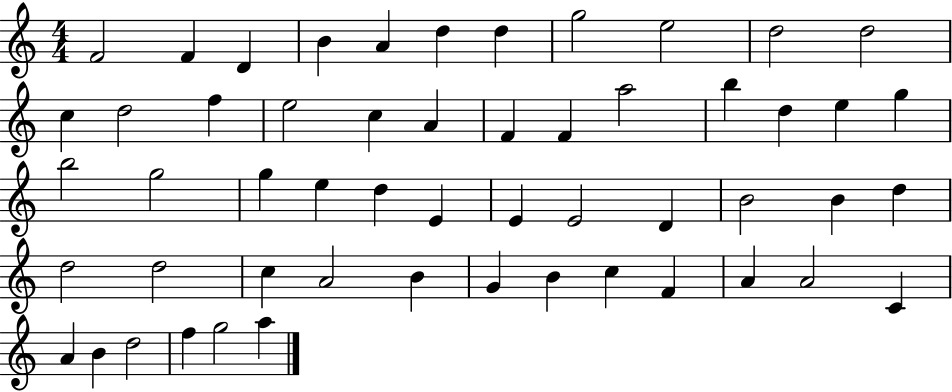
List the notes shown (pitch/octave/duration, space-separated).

F4/h F4/q D4/q B4/q A4/q D5/q D5/q G5/h E5/h D5/h D5/h C5/q D5/h F5/q E5/h C5/q A4/q F4/q F4/q A5/h B5/q D5/q E5/q G5/q B5/h G5/h G5/q E5/q D5/q E4/q E4/q E4/h D4/q B4/h B4/q D5/q D5/h D5/h C5/q A4/h B4/q G4/q B4/q C5/q F4/q A4/q A4/h C4/q A4/q B4/q D5/h F5/q G5/h A5/q